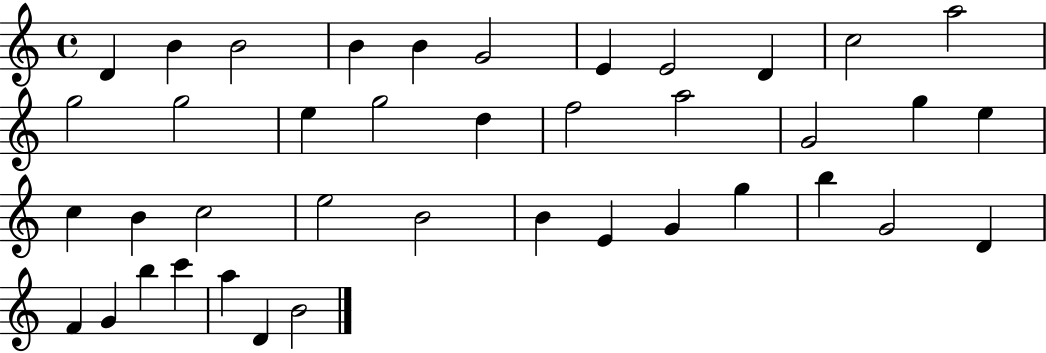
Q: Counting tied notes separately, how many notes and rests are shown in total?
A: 40